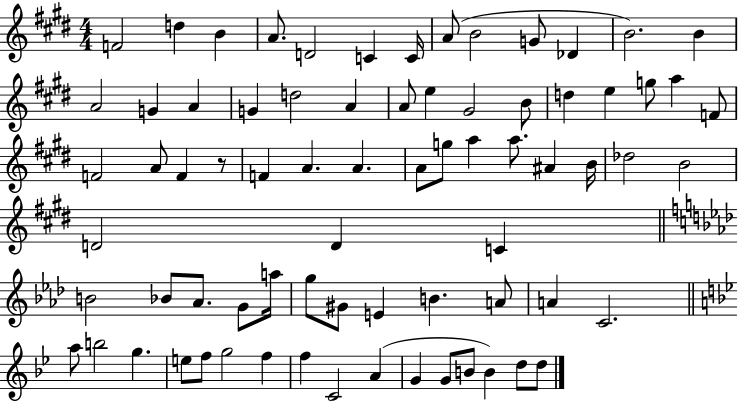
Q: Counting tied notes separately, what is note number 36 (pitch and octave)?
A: G5